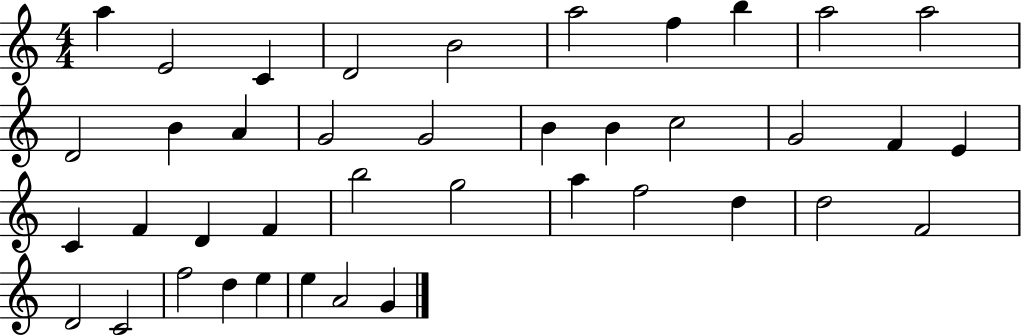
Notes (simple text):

A5/q E4/h C4/q D4/h B4/h A5/h F5/q B5/q A5/h A5/h D4/h B4/q A4/q G4/h G4/h B4/q B4/q C5/h G4/h F4/q E4/q C4/q F4/q D4/q F4/q B5/h G5/h A5/q F5/h D5/q D5/h F4/h D4/h C4/h F5/h D5/q E5/q E5/q A4/h G4/q